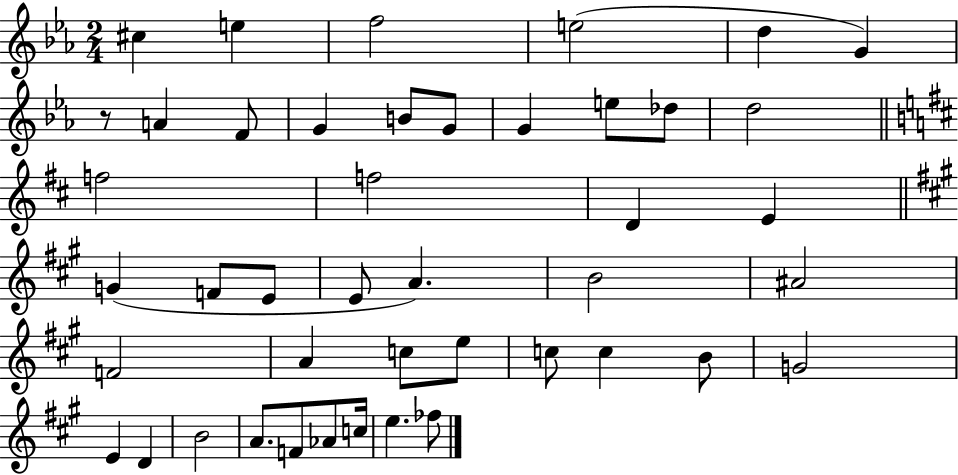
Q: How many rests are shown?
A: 1